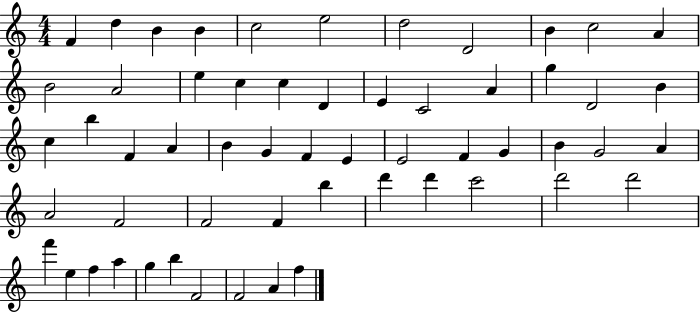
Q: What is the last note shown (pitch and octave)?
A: F5